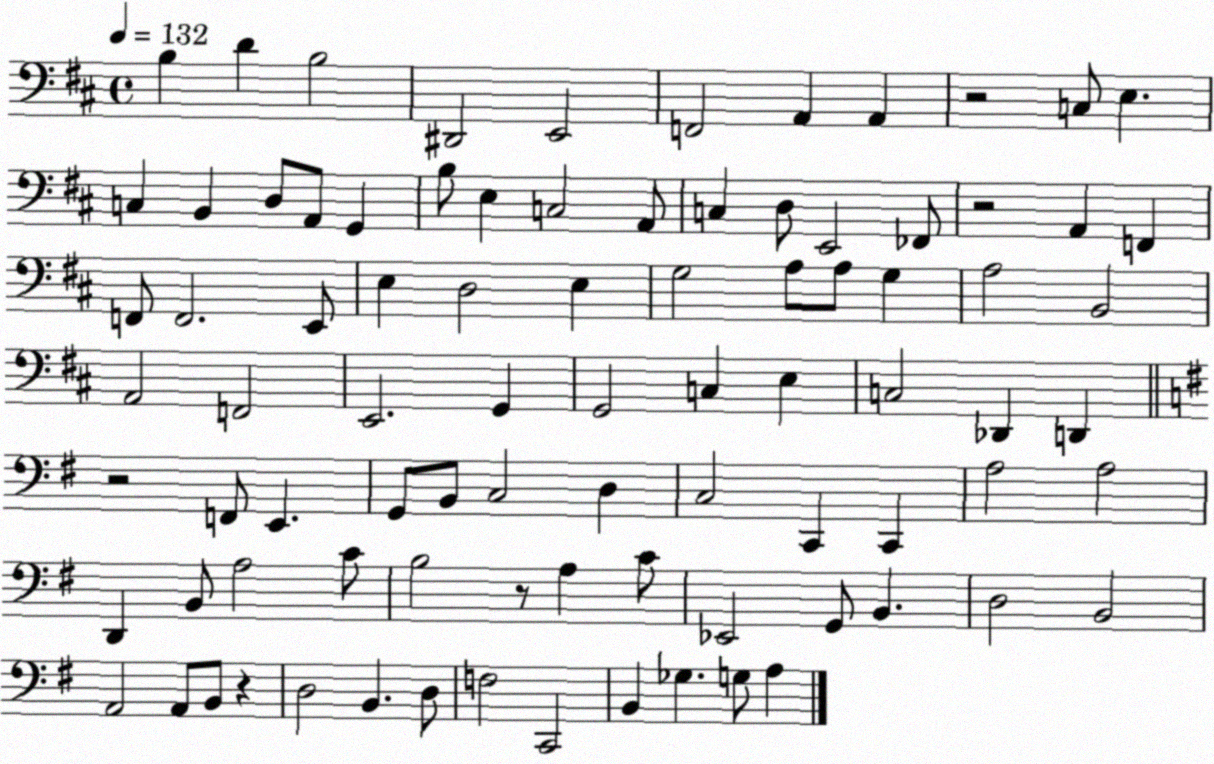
X:1
T:
M:C
L:1/8
Q:1/4=132
K:D clef=bass
B,2 D2 B,4 | ^D,,4 E,,4 | =F,,4 A,,2 A,,2 | z4 =C, E,3 |
=C,2 B,,2 D, A,, G,,2 | B, E,2 =C,4 A,, | =C,2 D, E,,4 _F,, | z4 A,,2 =F,,2 |
=F,, =F,,6 E,, | E,2 D,4 E,2 | G,4 A, A, G,2 | A,4 B,,4 |
A,,4 =F,,4 | E,,6 G,,2 | G,,4 =C,2 E,2 | =C,4 _D,,2 =D,,2 ||
K:G clef=bass
z4 =F,, E,,3 | G,, B,, C,4 D,2 | C,4 C,,2 C,,2 | A,4 A,4 |
D,,2 B,, A,4 C | B,4 z A,2 C | _E,,4 G,, B,,3 | D,4 B,,4 |
A,,4 A,, B,, z2 | D,4 B,,3 D, | =F,4 C,,4 | B,,2 _G,3 =G, A,2 |]